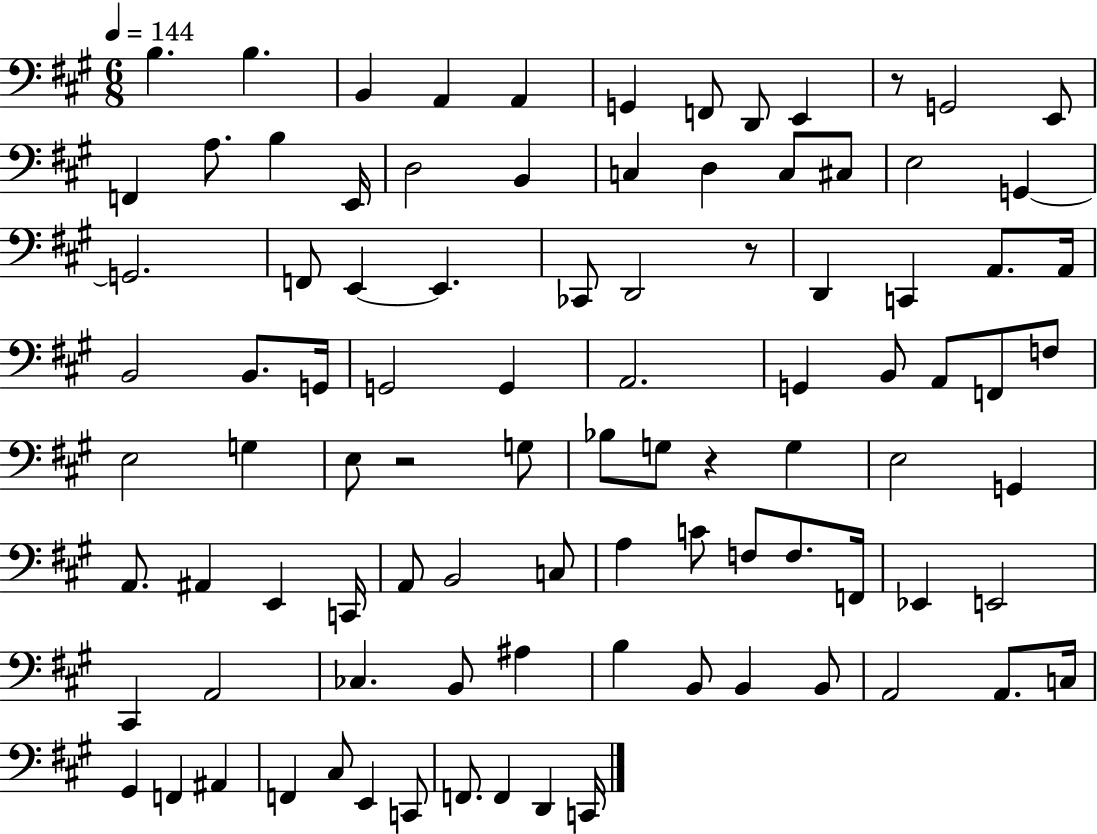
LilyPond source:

{
  \clef bass
  \numericTimeSignature
  \time 6/8
  \key a \major
  \tempo 4 = 144
  b4. b4. | b,4 a,4 a,4 | g,4 f,8 d,8 e,4 | r8 g,2 e,8 | \break f,4 a8. b4 e,16 | d2 b,4 | c4 d4 c8 cis8 | e2 g,4~ | \break g,2. | f,8 e,4~ e,4. | ces,8 d,2 r8 | d,4 c,4 a,8. a,16 | \break b,2 b,8. g,16 | g,2 g,4 | a,2. | g,4 b,8 a,8 f,8 f8 | \break e2 g4 | e8 r2 g8 | bes8 g8 r4 g4 | e2 g,4 | \break a,8. ais,4 e,4 c,16 | a,8 b,2 c8 | a4 c'8 f8 f8. f,16 | ees,4 e,2 | \break cis,4 a,2 | ces4. b,8 ais4 | b4 b,8 b,4 b,8 | a,2 a,8. c16 | \break gis,4 f,4 ais,4 | f,4 cis8 e,4 c,8 | f,8. f,4 d,4 c,16 | \bar "|."
}